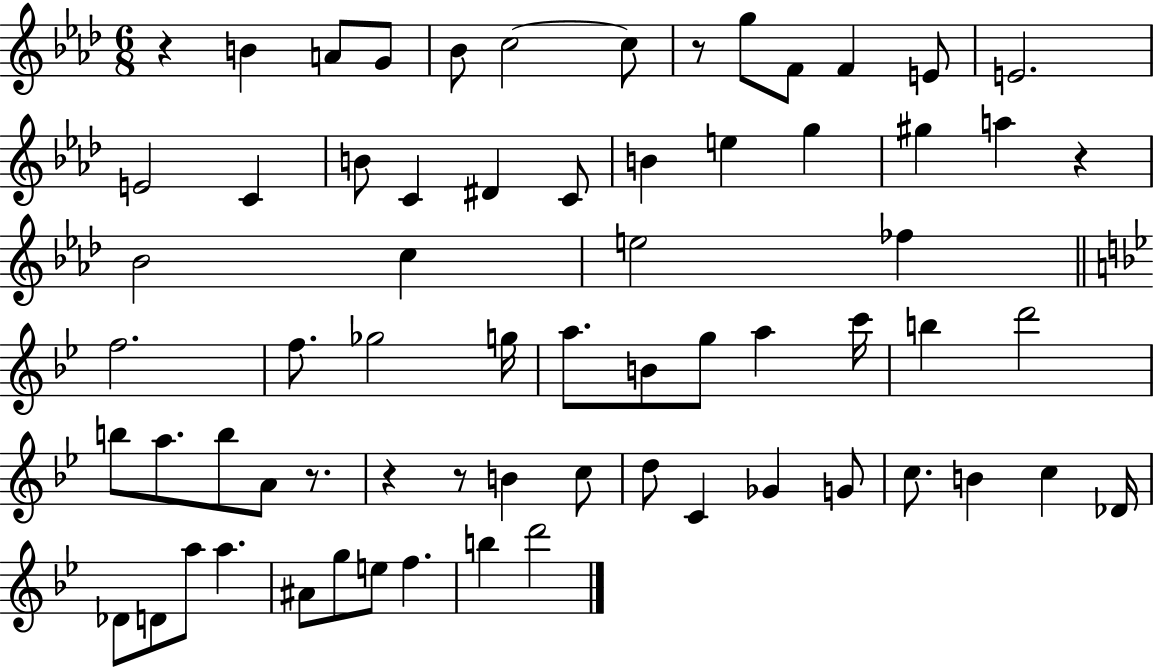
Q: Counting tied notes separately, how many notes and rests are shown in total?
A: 67